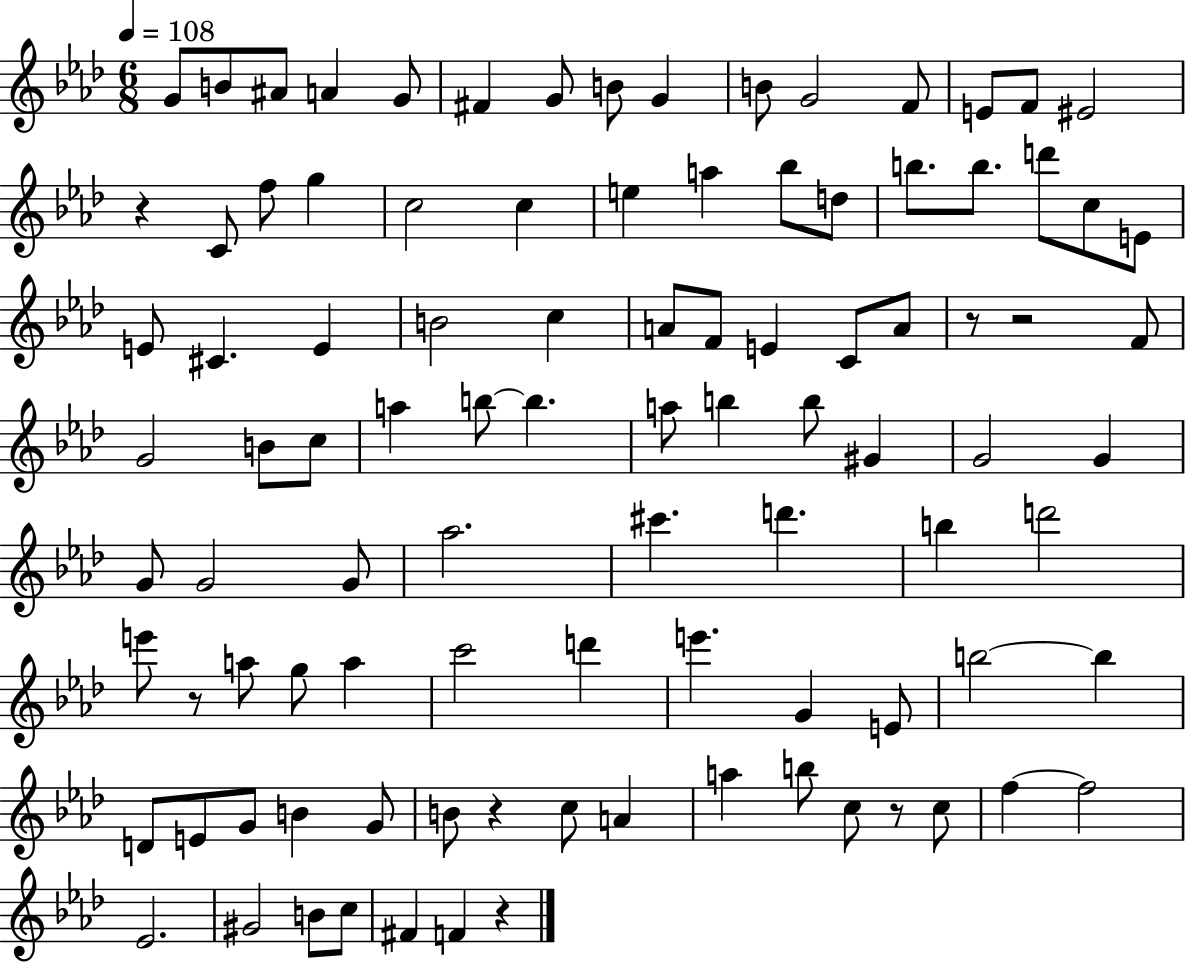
{
  \clef treble
  \numericTimeSignature
  \time 6/8
  \key aes \major
  \tempo 4 = 108
  g'8 b'8 ais'8 a'4 g'8 | fis'4 g'8 b'8 g'4 | b'8 g'2 f'8 | e'8 f'8 eis'2 | \break r4 c'8 f''8 g''4 | c''2 c''4 | e''4 a''4 bes''8 d''8 | b''8. b''8. d'''8 c''8 e'8 | \break e'8 cis'4. e'4 | b'2 c''4 | a'8 f'8 e'4 c'8 a'8 | r8 r2 f'8 | \break g'2 b'8 c''8 | a''4 b''8~ b''4. | a''8 b''4 b''8 gis'4 | g'2 g'4 | \break g'8 g'2 g'8 | aes''2. | cis'''4. d'''4. | b''4 d'''2 | \break e'''8 r8 a''8 g''8 a''4 | c'''2 d'''4 | e'''4. g'4 e'8 | b''2~ b''4 | \break d'8 e'8 g'8 b'4 g'8 | b'8 r4 c''8 a'4 | a''4 b''8 c''8 r8 c''8 | f''4~ f''2 | \break ees'2. | gis'2 b'8 c''8 | fis'4 f'4 r4 | \bar "|."
}